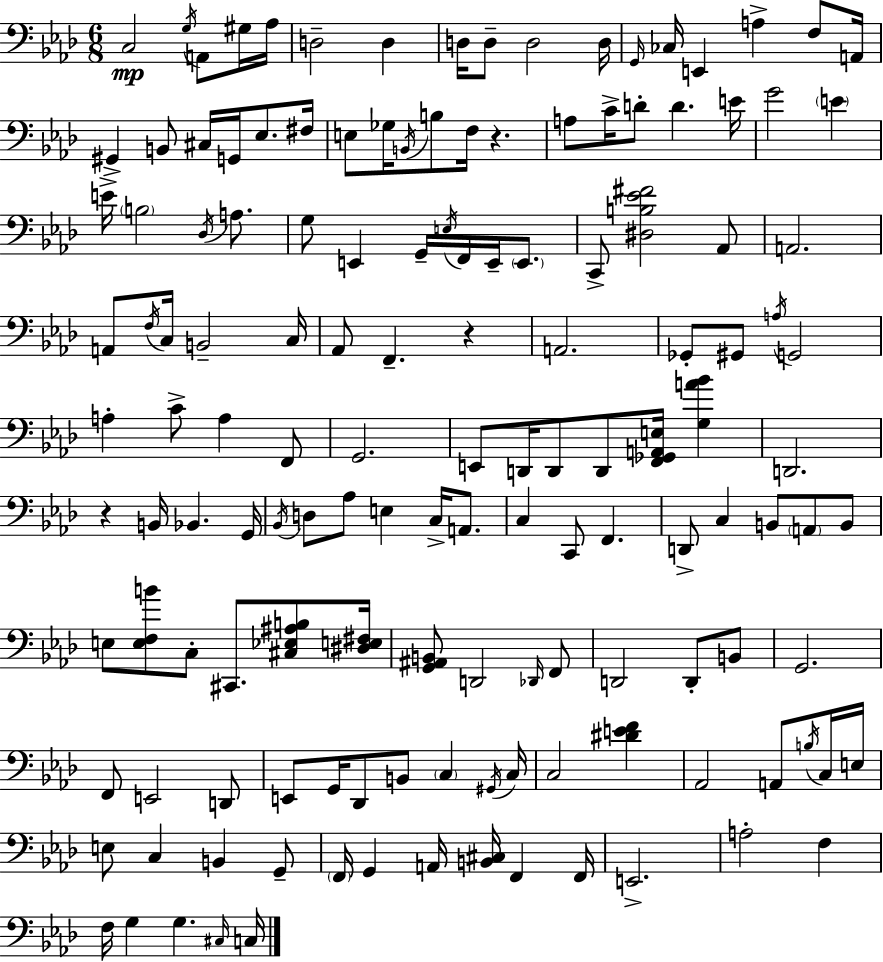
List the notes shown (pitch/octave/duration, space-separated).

C3/h {G3/s} A2/e G#3/s Ab3/s D3/h D3/q D3/s D3/e D3/h D3/s {G2/s} Cb3/s E2/q A3/q F3/e A2/s G#2/q B2/e C#3/s G2/s Eb3/e. F#3/s E3/e Gb3/s {B2/s} B3/e F3/s R/q. A3/e C4/s D4/e D4/q. E4/s G4/h E4/q E4/s B3/h {Db3/s} A3/e. G3/e E2/q G2/s {E3/s} F2/s E2/s E2/e. C2/e [D#3,B3,Eb4,F#4]/h Ab2/e A2/h. A2/e {F3/s} C3/s B2/h C3/s Ab2/e F2/q. R/q A2/h. Gb2/e G#2/e {A3/s} G2/h A3/q C4/e A3/q F2/e G2/h. E2/e D2/s D2/e D2/e [F2,Gb2,A2,E3]/s [G3,A4,Bb4]/q D2/h. R/q B2/s Bb2/q. G2/s {Bb2/s} D3/e Ab3/e E3/q C3/s A2/e. C3/q C2/e F2/q. D2/e C3/q B2/e A2/e B2/e E3/e [E3,F3,B4]/e C3/e C#2/e. [C#3,Eb3,A#3,B3]/e [D#3,E3,F#3]/s [G2,A#2,B2]/e D2/h {Db2/s} F2/e D2/h D2/e B2/e G2/h. F2/e E2/h D2/e E2/e G2/s Db2/e B2/e C3/q {G#2/s} C3/s C3/h [D#4,E4,F4]/q Ab2/h A2/e {B3/s} C3/s E3/s E3/e C3/q B2/q G2/e F2/s G2/q A2/s [B2,C#3]/s F2/q F2/s E2/h. A3/h F3/q F3/s G3/q G3/q. {C#3/s} C3/s